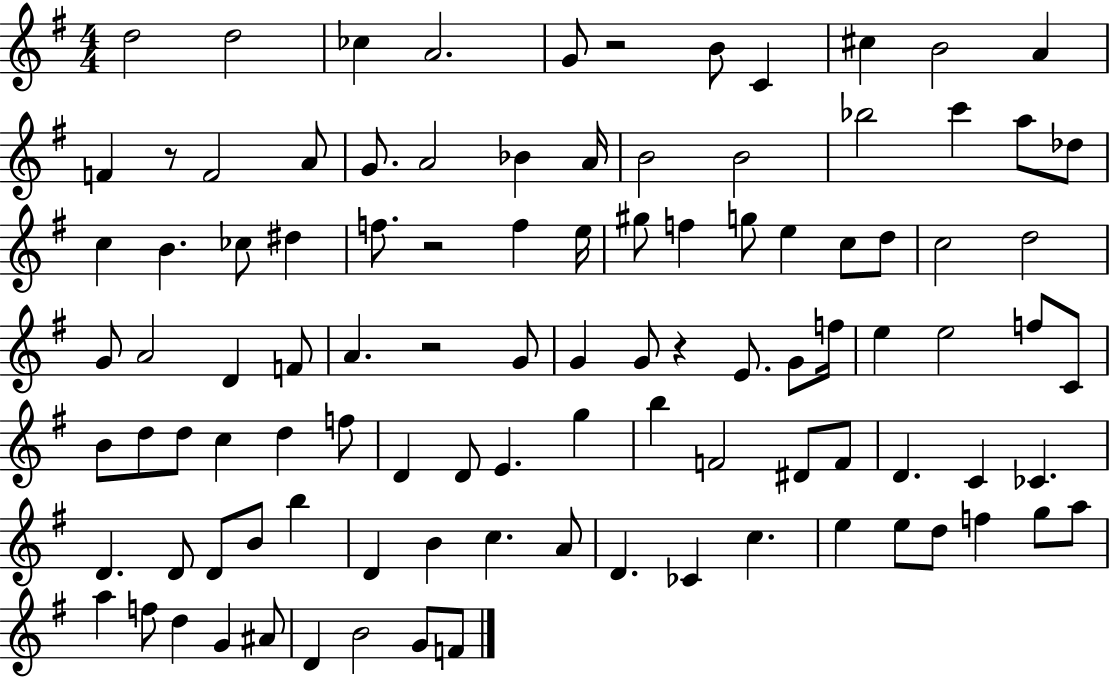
D5/h D5/h Cb5/q A4/h. G4/e R/h B4/e C4/q C#5/q B4/h A4/q F4/q R/e F4/h A4/e G4/e. A4/h Bb4/q A4/s B4/h B4/h Bb5/h C6/q A5/e Db5/e C5/q B4/q. Cb5/e D#5/q F5/e. R/h F5/q E5/s G#5/e F5/q G5/e E5/q C5/e D5/e C5/h D5/h G4/e A4/h D4/q F4/e A4/q. R/h G4/e G4/q G4/e R/q E4/e. G4/e F5/s E5/q E5/h F5/e C4/e B4/e D5/e D5/e C5/q D5/q F5/e D4/q D4/e E4/q. G5/q B5/q F4/h D#4/e F4/e D4/q. C4/q Cb4/q. D4/q. D4/e D4/e B4/e B5/q D4/q B4/q C5/q. A4/e D4/q. Cb4/q C5/q. E5/q E5/e D5/e F5/q G5/e A5/e A5/q F5/e D5/q G4/q A#4/e D4/q B4/h G4/e F4/e